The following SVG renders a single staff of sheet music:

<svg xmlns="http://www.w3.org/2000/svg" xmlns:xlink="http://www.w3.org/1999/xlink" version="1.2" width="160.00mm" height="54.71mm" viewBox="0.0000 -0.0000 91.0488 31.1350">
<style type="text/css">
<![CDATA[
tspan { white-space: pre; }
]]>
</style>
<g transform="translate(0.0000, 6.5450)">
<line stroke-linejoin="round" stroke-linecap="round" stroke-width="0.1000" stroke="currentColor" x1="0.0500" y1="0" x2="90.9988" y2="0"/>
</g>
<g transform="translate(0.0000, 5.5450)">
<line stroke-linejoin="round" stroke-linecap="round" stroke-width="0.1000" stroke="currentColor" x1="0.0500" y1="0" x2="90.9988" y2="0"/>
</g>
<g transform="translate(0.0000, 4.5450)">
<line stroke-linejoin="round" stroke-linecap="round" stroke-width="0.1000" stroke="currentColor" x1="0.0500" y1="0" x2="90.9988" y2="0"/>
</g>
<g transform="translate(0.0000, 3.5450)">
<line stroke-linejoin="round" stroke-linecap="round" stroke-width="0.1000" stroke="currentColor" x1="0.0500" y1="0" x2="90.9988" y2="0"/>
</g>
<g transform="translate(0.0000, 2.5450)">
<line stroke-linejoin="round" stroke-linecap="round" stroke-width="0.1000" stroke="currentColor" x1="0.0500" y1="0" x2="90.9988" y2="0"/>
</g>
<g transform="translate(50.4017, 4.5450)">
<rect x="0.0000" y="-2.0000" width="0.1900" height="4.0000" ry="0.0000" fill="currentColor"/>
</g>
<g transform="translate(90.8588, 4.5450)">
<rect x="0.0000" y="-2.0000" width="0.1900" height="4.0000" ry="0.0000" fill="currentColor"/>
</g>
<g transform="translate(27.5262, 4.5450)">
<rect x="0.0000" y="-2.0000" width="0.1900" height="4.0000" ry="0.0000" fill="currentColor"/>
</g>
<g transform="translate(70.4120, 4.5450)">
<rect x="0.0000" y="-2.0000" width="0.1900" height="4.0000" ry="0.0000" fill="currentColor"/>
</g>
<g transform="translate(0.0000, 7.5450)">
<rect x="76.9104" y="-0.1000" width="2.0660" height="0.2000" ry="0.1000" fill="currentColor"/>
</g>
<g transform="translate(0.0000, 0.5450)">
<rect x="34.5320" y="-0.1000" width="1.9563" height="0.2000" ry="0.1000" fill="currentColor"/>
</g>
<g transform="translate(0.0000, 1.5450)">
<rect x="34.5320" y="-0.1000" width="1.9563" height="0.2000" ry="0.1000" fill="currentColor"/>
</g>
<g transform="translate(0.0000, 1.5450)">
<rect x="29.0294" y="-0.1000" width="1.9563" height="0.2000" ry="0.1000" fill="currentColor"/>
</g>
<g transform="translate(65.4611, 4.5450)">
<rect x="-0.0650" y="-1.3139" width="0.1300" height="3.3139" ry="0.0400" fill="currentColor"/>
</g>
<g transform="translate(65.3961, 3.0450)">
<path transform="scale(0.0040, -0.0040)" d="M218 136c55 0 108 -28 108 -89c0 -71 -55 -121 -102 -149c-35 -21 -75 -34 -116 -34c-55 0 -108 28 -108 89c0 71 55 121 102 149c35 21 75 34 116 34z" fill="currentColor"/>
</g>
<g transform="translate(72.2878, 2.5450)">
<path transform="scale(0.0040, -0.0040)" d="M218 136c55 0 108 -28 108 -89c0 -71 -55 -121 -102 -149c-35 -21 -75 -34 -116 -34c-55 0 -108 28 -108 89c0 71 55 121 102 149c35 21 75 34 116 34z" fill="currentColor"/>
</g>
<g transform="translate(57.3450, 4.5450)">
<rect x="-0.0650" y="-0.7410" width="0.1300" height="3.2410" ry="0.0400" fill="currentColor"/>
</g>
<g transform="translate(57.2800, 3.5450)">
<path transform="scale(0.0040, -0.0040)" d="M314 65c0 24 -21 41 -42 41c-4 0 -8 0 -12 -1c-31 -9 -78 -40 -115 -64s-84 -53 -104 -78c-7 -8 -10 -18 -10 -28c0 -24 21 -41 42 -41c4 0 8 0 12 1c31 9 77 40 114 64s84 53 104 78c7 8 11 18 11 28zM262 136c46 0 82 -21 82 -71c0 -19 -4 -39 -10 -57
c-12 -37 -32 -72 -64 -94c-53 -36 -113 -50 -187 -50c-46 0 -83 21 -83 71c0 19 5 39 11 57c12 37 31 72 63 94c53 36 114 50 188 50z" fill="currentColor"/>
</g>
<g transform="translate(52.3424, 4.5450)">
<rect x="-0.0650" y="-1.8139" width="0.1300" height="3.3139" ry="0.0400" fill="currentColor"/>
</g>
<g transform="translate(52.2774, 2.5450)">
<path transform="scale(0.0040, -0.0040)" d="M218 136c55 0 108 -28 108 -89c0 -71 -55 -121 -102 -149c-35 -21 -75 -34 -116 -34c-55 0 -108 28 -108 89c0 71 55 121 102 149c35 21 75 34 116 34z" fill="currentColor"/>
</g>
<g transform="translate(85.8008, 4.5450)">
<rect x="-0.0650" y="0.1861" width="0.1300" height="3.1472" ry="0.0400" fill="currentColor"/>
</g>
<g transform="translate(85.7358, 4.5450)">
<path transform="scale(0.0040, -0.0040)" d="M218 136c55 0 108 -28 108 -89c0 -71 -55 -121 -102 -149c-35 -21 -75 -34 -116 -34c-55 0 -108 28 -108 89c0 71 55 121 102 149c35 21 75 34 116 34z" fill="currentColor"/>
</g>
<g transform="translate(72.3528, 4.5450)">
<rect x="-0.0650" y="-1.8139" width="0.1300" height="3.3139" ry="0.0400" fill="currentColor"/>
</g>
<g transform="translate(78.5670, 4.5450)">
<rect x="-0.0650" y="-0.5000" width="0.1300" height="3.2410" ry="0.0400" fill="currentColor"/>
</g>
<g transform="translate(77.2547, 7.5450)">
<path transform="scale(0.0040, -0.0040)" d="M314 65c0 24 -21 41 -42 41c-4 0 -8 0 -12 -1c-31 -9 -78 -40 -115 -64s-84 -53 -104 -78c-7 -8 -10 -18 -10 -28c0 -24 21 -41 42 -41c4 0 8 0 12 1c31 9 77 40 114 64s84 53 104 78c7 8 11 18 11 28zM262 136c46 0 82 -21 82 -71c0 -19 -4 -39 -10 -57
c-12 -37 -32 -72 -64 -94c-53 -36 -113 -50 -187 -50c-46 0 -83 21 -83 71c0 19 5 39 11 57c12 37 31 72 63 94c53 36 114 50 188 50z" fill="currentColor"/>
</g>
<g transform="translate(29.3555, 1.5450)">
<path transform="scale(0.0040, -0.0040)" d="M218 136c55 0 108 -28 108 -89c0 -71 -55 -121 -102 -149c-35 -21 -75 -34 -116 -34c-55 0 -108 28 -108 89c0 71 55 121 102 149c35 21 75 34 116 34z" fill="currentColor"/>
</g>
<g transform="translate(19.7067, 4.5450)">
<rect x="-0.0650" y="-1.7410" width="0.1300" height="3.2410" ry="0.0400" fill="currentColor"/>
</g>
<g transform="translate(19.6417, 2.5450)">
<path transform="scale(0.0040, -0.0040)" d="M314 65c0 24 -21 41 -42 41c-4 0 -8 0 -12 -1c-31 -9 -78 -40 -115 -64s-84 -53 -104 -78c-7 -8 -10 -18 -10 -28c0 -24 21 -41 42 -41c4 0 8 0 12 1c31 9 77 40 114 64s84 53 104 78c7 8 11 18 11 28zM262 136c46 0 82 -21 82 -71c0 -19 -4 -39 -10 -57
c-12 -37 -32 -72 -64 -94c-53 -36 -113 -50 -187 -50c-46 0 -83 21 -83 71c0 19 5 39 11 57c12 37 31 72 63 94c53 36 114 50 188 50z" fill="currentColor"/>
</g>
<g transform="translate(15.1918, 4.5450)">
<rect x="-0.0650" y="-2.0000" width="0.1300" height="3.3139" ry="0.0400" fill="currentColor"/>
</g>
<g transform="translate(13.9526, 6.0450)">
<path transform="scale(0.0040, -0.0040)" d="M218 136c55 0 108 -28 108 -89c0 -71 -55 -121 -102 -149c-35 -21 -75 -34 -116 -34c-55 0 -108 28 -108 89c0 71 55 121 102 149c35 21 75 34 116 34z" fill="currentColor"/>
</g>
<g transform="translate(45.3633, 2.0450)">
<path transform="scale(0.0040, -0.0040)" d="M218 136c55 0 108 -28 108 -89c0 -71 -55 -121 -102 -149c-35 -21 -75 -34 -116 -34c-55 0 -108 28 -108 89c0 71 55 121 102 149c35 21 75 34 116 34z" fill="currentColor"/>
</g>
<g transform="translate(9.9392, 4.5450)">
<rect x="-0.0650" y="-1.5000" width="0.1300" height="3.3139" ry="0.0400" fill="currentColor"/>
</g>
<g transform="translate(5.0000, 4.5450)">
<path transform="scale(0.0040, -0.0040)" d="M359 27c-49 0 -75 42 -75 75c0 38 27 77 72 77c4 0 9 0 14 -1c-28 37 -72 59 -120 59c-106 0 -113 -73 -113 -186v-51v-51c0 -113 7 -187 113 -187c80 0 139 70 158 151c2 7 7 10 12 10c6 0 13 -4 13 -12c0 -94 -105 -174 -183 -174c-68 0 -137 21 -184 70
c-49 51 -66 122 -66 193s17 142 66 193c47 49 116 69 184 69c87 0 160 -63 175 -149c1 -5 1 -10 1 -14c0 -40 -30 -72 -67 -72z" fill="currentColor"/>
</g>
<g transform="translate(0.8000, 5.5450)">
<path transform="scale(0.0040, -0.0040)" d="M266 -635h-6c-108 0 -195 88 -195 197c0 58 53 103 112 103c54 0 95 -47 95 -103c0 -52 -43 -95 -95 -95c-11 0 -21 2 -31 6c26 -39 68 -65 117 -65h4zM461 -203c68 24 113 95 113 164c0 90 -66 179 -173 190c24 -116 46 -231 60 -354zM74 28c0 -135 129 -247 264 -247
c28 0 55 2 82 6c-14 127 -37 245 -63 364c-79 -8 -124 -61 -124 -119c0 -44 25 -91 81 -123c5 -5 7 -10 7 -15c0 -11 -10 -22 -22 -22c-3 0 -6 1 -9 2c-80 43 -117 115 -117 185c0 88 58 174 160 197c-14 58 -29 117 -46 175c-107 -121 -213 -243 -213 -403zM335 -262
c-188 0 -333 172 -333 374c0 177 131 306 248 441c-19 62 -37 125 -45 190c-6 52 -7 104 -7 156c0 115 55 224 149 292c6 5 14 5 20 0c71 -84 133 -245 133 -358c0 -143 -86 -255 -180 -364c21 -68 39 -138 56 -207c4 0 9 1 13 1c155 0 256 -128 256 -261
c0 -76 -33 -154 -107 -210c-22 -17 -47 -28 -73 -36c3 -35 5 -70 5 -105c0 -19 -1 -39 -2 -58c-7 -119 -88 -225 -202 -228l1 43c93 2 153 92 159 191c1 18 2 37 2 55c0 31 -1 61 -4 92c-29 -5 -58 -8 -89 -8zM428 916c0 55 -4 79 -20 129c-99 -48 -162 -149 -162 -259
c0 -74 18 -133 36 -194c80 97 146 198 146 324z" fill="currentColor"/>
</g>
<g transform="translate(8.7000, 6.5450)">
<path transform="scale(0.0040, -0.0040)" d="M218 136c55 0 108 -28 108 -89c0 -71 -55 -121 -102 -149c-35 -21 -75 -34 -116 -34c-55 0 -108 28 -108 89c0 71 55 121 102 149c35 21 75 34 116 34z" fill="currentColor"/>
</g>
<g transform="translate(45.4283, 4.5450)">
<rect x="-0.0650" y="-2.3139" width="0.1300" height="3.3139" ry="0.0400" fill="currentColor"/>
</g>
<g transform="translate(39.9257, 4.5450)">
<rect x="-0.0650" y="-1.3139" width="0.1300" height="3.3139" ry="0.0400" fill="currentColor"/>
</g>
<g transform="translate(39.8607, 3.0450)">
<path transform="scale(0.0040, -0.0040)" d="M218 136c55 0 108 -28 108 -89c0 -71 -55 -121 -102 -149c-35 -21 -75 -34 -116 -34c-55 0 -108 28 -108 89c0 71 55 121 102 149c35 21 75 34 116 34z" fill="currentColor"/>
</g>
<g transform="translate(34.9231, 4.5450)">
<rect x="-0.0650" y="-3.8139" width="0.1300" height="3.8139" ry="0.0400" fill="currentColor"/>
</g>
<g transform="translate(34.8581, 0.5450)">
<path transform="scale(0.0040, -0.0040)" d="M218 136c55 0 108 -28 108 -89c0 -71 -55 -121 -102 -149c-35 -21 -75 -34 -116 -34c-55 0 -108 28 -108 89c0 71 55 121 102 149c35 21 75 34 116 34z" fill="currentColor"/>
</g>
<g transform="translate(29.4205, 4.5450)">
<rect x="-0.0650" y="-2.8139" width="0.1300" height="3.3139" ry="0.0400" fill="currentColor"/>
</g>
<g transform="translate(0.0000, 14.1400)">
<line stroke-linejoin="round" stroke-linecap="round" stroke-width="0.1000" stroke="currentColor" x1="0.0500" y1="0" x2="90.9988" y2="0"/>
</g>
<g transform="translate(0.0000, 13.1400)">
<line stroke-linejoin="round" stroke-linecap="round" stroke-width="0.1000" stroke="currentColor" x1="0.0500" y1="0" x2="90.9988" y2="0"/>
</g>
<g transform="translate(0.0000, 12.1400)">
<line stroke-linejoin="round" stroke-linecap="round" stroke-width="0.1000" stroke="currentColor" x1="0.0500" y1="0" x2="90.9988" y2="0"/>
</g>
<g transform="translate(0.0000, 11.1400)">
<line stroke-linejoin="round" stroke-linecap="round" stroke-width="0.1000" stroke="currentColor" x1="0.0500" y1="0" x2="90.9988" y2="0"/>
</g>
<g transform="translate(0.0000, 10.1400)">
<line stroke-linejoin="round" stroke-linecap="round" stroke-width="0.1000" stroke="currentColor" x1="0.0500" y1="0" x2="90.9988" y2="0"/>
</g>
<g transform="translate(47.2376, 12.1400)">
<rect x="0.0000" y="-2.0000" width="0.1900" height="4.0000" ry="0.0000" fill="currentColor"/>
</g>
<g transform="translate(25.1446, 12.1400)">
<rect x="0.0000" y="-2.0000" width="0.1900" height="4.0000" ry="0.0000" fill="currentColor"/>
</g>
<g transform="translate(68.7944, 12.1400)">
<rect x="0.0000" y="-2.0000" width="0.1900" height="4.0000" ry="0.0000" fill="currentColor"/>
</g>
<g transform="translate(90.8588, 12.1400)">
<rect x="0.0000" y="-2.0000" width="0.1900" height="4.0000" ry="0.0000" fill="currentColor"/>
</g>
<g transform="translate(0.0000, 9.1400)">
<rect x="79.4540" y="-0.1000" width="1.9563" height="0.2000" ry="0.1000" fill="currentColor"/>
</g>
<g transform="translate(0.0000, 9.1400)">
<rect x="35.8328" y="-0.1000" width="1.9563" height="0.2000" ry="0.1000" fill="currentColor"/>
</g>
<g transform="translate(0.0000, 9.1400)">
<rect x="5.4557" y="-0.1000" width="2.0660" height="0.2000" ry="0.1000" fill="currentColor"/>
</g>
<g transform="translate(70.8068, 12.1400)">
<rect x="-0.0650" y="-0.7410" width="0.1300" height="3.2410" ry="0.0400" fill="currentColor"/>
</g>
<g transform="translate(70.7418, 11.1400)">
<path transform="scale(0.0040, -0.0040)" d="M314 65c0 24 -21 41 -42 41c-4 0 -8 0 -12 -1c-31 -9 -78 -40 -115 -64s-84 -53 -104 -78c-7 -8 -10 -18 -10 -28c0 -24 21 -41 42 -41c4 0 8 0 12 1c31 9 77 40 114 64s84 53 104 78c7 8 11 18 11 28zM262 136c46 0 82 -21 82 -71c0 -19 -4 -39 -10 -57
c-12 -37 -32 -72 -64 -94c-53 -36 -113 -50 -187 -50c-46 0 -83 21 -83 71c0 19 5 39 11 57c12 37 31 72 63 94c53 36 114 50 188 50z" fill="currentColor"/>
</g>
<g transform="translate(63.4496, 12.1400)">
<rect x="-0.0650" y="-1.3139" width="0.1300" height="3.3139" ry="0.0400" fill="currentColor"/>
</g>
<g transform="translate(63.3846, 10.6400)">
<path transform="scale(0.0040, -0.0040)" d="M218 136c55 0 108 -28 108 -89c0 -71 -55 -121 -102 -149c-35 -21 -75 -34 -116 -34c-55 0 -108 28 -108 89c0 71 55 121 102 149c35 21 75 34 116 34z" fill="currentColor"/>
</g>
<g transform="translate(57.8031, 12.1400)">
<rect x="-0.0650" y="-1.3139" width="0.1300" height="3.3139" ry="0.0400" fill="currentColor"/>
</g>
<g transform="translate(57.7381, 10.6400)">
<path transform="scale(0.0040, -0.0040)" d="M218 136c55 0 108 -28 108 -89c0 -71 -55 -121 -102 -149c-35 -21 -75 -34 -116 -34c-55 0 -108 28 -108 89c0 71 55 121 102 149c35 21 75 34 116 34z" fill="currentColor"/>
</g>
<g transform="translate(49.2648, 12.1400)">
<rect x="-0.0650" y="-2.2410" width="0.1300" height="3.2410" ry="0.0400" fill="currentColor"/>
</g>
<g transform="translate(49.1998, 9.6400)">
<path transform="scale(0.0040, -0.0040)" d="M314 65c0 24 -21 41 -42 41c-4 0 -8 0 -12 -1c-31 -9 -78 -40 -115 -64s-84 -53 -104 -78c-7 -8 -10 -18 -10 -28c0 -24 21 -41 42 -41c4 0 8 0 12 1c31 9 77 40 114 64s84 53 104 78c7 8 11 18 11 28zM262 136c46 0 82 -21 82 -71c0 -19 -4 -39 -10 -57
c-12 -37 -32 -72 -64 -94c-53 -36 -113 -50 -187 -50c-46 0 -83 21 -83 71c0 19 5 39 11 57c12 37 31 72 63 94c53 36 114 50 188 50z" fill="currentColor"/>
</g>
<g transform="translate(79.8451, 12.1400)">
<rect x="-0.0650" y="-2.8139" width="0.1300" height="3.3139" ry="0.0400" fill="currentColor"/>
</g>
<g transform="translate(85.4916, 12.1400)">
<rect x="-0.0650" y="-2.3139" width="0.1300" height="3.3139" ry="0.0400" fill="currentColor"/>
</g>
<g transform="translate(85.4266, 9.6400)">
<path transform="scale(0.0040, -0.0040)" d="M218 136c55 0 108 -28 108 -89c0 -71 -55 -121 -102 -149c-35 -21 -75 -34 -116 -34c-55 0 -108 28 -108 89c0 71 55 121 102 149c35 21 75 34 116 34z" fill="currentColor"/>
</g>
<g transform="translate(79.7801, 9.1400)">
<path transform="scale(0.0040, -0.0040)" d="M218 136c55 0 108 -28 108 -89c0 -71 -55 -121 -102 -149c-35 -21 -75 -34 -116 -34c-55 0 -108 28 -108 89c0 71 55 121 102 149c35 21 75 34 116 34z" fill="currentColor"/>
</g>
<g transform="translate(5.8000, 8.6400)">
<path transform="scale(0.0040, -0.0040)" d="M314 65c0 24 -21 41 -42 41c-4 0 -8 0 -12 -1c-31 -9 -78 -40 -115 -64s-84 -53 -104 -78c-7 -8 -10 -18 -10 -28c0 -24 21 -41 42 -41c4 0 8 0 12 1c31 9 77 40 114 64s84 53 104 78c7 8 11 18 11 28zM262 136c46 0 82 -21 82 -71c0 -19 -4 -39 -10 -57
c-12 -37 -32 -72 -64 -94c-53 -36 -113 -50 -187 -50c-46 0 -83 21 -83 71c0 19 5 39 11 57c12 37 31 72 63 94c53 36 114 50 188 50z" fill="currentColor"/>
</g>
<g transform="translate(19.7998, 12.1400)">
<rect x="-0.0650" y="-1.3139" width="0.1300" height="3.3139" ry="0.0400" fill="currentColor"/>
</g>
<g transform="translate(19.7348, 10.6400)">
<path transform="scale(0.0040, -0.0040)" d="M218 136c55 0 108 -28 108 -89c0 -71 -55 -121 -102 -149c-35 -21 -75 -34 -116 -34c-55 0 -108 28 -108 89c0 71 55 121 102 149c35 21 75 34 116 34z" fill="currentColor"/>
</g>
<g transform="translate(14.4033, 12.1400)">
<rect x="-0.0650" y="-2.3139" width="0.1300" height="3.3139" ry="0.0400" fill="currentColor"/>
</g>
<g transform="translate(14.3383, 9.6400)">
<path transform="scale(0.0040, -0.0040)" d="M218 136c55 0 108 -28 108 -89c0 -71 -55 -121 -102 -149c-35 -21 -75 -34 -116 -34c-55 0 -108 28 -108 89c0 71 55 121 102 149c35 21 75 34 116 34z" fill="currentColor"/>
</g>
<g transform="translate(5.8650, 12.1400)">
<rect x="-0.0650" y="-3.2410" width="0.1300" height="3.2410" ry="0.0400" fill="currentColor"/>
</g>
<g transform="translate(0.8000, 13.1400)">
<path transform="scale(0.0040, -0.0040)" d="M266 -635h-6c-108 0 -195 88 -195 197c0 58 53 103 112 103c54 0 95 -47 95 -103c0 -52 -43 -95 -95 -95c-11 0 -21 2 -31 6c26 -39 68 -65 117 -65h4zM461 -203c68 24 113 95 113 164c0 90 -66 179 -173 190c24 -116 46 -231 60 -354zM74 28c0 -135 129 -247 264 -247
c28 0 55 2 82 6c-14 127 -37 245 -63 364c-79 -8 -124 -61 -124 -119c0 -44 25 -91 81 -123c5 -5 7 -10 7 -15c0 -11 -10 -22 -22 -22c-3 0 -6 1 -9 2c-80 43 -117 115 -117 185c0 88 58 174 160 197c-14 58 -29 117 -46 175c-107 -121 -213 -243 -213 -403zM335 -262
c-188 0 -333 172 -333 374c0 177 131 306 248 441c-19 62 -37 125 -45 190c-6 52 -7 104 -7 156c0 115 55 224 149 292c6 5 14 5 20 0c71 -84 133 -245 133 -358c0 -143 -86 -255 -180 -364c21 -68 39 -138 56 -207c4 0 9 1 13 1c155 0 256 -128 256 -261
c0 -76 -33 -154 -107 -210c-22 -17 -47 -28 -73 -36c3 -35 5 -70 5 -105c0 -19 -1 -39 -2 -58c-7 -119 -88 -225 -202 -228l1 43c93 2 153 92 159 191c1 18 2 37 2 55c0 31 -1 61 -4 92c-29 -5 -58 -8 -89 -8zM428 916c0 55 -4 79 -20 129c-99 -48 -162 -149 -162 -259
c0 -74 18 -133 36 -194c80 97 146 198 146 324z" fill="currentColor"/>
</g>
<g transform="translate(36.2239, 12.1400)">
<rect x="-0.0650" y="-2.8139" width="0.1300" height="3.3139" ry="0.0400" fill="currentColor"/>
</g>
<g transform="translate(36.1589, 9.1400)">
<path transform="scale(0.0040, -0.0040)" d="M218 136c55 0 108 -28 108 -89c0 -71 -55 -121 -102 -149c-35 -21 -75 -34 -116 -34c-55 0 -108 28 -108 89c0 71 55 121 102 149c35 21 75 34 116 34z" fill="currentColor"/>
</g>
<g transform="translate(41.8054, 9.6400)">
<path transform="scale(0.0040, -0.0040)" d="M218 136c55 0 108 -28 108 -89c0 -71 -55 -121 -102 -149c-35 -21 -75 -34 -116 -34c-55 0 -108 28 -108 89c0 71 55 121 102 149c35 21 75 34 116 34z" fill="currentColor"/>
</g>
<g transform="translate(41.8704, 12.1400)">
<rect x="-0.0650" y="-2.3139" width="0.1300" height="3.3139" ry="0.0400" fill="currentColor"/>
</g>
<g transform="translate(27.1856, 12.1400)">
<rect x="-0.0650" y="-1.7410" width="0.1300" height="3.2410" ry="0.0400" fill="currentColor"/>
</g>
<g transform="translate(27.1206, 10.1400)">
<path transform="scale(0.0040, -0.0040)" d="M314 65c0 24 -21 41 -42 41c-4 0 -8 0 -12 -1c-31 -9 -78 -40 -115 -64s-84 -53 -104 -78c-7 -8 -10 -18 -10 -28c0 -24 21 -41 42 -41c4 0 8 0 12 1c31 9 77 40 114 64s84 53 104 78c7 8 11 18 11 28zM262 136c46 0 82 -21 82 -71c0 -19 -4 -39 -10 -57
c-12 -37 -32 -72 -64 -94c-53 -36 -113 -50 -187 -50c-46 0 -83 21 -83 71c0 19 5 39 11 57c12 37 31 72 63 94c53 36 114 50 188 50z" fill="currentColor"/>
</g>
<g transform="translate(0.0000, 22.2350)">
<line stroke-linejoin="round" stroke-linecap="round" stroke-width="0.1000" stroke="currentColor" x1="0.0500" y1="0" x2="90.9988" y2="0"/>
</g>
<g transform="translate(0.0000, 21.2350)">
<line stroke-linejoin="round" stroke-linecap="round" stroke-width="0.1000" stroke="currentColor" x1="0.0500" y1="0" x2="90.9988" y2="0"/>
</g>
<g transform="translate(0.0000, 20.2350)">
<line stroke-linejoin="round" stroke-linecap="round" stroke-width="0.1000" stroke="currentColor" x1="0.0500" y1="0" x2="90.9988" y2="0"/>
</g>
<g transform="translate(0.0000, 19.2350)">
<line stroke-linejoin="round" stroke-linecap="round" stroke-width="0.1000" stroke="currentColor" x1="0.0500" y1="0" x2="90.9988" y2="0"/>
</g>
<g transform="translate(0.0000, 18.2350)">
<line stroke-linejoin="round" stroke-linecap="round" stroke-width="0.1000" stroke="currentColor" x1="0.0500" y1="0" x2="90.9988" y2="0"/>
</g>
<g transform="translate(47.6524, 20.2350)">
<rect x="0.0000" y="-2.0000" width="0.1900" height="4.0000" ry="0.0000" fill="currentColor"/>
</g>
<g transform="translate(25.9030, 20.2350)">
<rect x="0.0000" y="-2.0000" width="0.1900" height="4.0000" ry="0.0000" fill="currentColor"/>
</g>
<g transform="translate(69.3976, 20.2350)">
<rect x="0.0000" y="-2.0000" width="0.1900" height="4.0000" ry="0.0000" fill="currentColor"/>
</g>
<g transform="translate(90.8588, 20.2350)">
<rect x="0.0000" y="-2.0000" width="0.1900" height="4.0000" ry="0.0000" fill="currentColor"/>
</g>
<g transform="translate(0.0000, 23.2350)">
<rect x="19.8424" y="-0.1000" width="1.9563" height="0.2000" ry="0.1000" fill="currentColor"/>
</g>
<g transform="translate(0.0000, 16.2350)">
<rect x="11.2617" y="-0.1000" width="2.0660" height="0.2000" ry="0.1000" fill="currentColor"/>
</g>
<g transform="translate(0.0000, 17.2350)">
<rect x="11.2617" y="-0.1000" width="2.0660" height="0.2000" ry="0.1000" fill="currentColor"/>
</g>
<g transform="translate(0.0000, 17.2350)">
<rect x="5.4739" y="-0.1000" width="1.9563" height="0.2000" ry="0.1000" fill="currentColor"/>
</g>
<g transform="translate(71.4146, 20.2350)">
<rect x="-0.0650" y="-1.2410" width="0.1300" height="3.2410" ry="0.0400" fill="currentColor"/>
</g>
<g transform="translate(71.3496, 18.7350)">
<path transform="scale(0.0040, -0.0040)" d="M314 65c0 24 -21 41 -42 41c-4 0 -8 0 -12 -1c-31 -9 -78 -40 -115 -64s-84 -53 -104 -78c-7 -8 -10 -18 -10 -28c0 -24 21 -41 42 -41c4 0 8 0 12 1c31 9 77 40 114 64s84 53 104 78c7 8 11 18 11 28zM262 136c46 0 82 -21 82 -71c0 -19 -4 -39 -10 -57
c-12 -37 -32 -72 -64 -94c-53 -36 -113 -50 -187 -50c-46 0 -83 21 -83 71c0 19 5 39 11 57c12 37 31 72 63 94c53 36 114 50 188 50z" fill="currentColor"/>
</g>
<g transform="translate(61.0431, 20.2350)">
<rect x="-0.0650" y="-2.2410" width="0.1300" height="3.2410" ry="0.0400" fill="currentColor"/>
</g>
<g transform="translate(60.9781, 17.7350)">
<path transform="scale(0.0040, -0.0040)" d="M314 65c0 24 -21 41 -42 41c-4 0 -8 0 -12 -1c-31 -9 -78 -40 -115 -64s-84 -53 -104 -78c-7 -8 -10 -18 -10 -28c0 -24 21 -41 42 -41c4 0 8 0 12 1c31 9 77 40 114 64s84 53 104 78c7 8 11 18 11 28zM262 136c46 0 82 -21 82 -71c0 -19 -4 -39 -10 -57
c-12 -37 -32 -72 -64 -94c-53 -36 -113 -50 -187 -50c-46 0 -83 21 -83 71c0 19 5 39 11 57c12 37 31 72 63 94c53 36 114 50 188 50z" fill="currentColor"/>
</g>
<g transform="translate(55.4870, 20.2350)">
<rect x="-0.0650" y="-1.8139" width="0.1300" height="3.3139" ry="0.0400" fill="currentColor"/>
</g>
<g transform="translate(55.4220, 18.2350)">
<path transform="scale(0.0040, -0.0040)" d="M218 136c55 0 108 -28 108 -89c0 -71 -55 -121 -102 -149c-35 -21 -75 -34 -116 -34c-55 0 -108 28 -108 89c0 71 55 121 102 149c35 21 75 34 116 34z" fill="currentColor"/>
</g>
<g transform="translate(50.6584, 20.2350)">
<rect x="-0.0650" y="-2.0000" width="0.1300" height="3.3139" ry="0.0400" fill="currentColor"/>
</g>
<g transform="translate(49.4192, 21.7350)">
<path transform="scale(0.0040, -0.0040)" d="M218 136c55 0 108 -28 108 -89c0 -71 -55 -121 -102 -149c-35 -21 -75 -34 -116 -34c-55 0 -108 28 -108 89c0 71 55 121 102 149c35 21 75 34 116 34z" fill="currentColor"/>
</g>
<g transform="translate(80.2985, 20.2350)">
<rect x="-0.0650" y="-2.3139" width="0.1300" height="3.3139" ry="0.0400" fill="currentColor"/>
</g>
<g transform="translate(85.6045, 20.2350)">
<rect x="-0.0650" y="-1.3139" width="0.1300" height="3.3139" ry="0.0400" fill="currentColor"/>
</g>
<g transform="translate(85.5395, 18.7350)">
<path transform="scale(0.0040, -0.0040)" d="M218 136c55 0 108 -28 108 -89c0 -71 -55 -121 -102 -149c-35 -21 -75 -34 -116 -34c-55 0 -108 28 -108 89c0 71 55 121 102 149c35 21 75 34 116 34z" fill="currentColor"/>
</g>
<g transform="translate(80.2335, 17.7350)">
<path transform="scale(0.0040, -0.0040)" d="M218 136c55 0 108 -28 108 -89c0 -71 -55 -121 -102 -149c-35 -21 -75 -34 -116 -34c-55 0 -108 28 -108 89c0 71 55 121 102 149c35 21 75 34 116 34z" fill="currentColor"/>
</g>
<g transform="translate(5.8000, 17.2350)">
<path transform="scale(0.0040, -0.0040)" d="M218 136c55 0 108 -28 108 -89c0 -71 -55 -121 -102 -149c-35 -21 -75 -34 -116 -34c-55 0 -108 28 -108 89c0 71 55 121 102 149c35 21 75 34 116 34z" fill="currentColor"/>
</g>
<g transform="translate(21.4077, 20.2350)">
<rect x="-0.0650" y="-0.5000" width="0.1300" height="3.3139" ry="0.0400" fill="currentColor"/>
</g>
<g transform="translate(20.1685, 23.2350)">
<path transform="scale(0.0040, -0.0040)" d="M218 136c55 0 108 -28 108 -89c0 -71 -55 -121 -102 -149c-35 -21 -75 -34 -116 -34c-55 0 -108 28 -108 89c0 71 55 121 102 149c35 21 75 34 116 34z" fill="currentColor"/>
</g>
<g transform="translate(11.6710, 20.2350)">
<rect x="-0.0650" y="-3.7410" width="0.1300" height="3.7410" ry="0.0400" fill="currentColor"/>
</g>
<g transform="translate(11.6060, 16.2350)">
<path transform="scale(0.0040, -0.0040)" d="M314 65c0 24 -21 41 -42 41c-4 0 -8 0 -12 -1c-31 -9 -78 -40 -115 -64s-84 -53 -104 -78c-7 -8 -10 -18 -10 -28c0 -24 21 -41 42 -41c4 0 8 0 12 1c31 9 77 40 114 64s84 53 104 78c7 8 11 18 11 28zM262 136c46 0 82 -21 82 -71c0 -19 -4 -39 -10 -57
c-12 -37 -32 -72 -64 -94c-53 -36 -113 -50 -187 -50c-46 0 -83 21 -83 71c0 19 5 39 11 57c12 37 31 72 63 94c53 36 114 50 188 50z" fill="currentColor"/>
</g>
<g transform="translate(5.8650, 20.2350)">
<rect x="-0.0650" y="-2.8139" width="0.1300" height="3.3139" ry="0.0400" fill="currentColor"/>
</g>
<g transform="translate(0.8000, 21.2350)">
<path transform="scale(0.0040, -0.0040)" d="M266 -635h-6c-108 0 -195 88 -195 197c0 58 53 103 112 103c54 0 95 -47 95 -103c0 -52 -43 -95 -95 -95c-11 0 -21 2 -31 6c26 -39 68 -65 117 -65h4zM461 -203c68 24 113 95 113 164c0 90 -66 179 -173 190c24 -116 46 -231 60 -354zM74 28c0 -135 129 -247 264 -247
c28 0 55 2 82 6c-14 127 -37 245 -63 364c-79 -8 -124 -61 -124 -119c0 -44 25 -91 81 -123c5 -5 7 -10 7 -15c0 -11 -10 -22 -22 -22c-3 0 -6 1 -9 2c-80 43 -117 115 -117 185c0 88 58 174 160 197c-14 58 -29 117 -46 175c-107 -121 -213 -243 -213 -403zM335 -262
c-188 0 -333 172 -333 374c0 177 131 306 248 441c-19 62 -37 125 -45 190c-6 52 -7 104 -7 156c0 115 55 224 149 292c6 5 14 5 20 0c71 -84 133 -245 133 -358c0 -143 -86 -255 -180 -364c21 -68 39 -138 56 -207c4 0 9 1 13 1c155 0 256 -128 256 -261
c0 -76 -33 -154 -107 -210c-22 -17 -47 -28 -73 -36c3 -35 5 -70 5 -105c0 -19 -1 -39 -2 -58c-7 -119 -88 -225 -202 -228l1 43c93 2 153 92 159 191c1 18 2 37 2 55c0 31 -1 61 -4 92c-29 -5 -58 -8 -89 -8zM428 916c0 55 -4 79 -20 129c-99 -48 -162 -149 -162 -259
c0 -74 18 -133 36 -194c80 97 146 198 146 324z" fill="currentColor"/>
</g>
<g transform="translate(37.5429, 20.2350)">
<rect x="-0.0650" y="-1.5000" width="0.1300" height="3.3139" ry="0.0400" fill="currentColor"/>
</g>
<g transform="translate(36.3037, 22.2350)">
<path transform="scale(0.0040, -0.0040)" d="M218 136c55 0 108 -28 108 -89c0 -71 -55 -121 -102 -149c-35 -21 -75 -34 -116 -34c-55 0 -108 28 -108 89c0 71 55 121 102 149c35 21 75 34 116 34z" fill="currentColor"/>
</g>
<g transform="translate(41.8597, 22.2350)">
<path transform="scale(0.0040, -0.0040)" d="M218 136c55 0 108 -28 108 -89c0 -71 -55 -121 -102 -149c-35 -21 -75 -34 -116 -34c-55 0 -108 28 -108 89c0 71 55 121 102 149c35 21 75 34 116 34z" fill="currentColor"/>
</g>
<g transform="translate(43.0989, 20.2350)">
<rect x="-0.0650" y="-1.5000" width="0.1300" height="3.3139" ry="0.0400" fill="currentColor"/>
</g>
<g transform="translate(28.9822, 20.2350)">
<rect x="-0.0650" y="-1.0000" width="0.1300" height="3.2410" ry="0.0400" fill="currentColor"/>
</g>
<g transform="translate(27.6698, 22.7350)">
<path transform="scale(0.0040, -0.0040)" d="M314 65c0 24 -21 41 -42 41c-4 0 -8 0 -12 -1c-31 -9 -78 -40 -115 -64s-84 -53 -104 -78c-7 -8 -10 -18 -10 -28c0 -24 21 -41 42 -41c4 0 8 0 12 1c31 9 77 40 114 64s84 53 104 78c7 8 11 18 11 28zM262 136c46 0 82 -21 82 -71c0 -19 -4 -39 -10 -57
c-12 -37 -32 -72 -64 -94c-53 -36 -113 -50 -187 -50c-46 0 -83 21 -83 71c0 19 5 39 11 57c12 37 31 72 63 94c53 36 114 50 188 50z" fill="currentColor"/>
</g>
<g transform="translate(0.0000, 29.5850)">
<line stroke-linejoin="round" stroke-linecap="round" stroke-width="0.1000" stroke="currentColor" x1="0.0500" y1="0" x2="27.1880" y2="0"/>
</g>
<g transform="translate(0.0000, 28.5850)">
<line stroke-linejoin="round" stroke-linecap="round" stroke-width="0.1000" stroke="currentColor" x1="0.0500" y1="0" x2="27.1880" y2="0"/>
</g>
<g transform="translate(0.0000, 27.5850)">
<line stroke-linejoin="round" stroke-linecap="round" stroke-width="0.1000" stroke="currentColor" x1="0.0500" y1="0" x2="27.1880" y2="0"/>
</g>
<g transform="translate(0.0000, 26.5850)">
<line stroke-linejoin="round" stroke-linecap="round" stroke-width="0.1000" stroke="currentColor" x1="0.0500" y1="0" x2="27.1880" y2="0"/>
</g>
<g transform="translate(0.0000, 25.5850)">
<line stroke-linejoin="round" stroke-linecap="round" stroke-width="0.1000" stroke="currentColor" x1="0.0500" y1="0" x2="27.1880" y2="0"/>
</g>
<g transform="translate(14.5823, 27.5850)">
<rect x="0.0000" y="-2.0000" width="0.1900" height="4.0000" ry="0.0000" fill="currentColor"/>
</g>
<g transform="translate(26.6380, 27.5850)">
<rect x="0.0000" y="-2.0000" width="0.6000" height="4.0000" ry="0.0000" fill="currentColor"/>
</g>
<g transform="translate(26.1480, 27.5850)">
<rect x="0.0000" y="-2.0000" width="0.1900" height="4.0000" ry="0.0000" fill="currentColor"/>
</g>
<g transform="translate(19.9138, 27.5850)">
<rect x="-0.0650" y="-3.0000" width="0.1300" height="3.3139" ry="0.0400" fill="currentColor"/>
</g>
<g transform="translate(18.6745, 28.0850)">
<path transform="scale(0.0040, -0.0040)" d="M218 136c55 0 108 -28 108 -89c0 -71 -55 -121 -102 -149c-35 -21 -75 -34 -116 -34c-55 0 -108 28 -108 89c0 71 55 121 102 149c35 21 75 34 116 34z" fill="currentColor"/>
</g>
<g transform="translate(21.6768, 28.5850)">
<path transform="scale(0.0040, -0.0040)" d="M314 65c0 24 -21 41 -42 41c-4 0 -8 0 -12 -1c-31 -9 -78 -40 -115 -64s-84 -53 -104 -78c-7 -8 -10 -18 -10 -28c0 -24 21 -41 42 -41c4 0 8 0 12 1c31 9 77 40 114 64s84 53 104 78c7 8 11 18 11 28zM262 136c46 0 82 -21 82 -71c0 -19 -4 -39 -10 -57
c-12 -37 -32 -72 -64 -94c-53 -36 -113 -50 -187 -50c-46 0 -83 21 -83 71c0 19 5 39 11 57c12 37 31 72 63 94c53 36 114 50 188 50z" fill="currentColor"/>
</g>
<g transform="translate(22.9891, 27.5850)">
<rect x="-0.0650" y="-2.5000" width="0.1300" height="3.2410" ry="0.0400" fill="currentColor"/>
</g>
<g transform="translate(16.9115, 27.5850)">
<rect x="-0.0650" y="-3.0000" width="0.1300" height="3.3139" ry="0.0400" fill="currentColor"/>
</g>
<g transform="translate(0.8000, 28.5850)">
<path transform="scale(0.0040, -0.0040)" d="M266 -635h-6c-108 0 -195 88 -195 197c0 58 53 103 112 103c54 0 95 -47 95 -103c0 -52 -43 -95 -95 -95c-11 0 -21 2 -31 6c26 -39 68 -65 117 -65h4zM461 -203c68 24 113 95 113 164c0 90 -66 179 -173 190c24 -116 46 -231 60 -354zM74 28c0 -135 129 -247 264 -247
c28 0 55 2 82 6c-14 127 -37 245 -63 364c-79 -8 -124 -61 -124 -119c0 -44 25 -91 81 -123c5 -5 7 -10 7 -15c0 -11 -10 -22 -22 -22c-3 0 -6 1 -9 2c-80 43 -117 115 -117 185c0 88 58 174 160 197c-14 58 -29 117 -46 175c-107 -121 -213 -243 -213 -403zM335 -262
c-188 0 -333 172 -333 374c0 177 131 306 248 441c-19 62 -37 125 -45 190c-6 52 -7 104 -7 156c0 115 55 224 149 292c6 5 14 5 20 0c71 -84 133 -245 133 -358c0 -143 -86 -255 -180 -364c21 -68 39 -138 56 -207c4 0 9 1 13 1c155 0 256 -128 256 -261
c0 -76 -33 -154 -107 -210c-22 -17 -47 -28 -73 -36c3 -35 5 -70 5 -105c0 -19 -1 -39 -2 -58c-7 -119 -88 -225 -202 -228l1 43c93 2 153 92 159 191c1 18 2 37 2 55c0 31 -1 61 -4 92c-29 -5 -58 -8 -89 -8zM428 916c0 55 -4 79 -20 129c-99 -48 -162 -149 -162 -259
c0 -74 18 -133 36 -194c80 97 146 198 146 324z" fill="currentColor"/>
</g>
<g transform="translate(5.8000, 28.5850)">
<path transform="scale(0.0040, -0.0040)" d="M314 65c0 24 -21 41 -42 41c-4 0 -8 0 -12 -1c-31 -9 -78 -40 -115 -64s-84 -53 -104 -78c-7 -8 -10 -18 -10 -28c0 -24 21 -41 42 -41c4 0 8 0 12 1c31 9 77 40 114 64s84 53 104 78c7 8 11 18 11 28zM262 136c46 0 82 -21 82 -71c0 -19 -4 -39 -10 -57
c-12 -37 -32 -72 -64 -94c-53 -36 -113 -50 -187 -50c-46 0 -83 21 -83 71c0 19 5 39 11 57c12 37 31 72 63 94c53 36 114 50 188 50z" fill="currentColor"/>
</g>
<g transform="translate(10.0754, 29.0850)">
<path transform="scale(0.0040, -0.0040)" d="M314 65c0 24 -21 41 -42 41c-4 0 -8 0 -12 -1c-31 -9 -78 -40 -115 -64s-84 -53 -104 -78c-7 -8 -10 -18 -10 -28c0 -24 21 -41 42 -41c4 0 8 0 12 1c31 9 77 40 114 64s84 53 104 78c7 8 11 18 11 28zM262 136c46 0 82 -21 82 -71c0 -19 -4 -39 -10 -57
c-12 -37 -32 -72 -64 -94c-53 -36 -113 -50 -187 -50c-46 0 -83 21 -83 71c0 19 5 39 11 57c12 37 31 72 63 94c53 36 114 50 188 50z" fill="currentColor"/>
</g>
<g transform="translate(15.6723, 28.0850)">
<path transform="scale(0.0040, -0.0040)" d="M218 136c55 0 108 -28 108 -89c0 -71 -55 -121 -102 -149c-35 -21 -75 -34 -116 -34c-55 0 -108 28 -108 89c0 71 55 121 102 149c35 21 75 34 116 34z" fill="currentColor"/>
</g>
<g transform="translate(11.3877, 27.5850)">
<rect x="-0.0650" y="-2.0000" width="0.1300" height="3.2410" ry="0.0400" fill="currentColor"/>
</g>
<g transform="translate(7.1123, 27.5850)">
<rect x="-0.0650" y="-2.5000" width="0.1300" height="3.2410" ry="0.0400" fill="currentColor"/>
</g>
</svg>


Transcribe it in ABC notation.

X:1
T:
M:C
L:1/8
K:C
E2 F2 f4 | a2 c'2 e2 g2 | f2 d4 e2 | f2 C4 B2 |
b4 g2 e2 | f4 a2 g2 | g4 e2 e2 | d4 a2 g2 |
a2 c'4 C2 | D4 E2 E2 | F2 f2 g4 | e4 g2 e2 |
G4 F4 | A2 A2 G4 |]